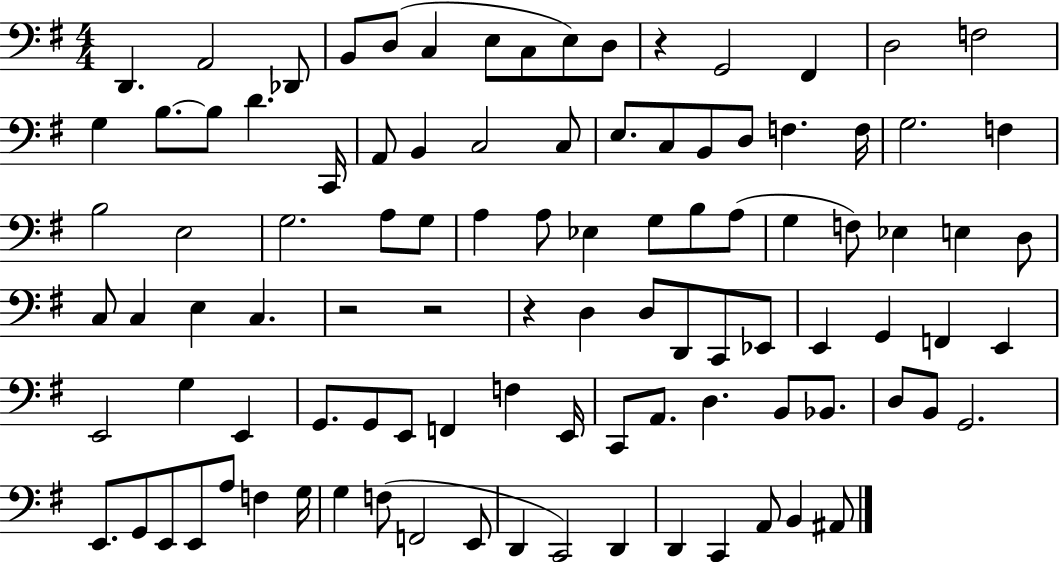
D2/q. A2/h Db2/e B2/e D3/e C3/q E3/e C3/e E3/e D3/e R/q G2/h F#2/q D3/h F3/h G3/q B3/e. B3/e D4/q. C2/s A2/e B2/q C3/h C3/e E3/e. C3/e B2/e D3/e F3/q. F3/s G3/h. F3/q B3/h E3/h G3/h. A3/e G3/e A3/q A3/e Eb3/q G3/e B3/e A3/e G3/q F3/e Eb3/q E3/q D3/e C3/e C3/q E3/q C3/q. R/h R/h R/q D3/q D3/e D2/e C2/e Eb2/e E2/q G2/q F2/q E2/q E2/h G3/q E2/q G2/e. G2/e E2/e F2/q F3/q E2/s C2/e A2/e. D3/q. B2/e Bb2/e. D3/e B2/e G2/h. E2/e. G2/e E2/e E2/e A3/e F3/q G3/s G3/q F3/e F2/h E2/e D2/q C2/h D2/q D2/q C2/q A2/e B2/q A#2/e